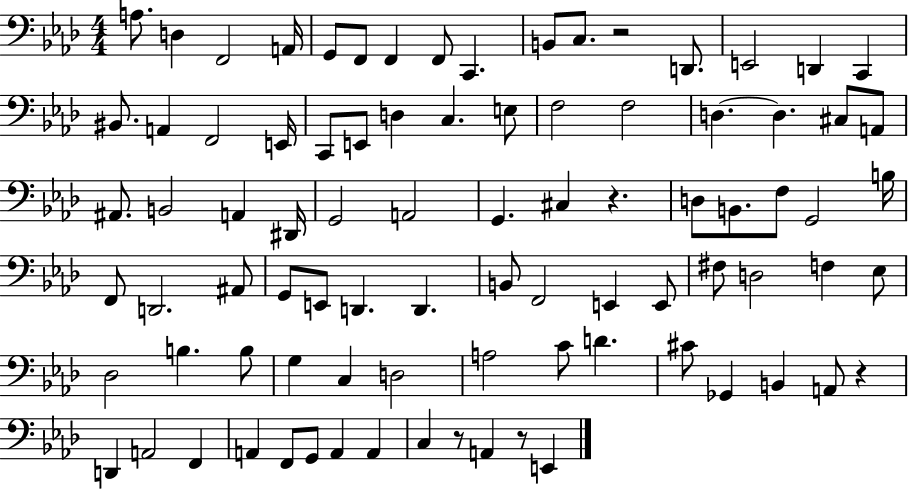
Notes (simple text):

A3/e. D3/q F2/h A2/s G2/e F2/e F2/q F2/e C2/q. B2/e C3/e. R/h D2/e. E2/h D2/q C2/q B#2/e. A2/q F2/h E2/s C2/e E2/e D3/q C3/q. E3/e F3/h F3/h D3/q. D3/q. C#3/e A2/e A#2/e. B2/h A2/q D#2/s G2/h A2/h G2/q. C#3/q R/q. D3/e B2/e. F3/e G2/h B3/s F2/e D2/h. A#2/e G2/e E2/e D2/q. D2/q. B2/e F2/h E2/q E2/e F#3/e D3/h F3/q Eb3/e Db3/h B3/q. B3/e G3/q C3/q D3/h A3/h C4/e D4/q. C#4/e Gb2/q B2/q A2/e R/q D2/q A2/h F2/q A2/q F2/e G2/e A2/q A2/q C3/q R/e A2/q R/e E2/q